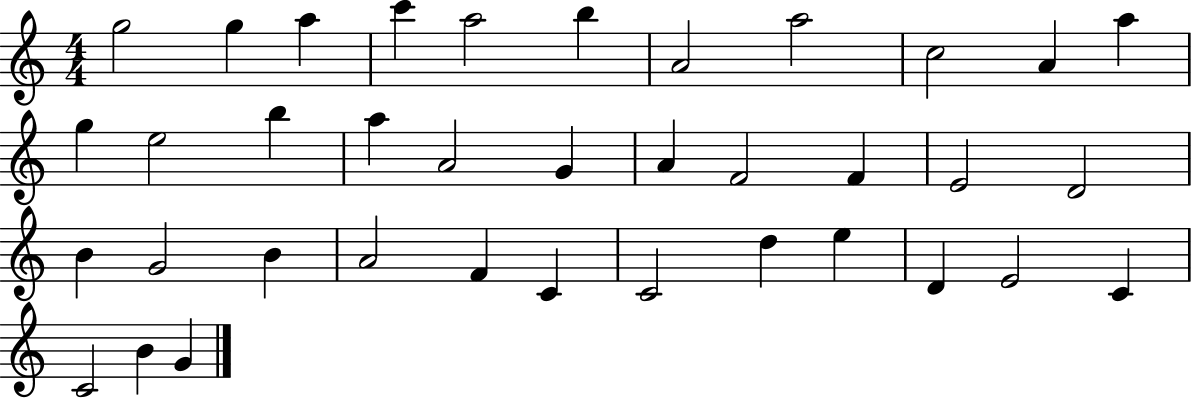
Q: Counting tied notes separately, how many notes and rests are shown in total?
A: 37